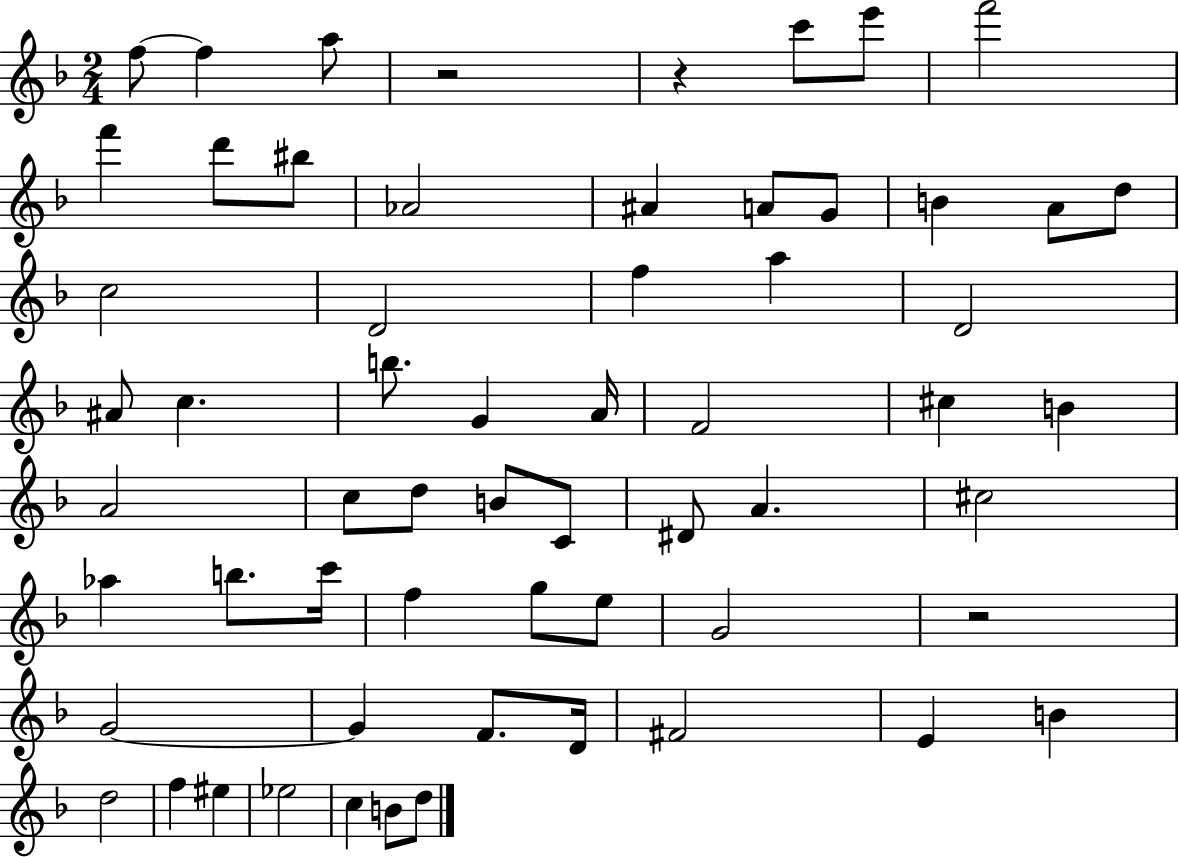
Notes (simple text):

F5/e F5/q A5/e R/h R/q C6/e E6/e F6/h F6/q D6/e B#5/e Ab4/h A#4/q A4/e G4/e B4/q A4/e D5/e C5/h D4/h F5/q A5/q D4/h A#4/e C5/q. B5/e. G4/q A4/s F4/h C#5/q B4/q A4/h C5/e D5/e B4/e C4/e D#4/e A4/q. C#5/h Ab5/q B5/e. C6/s F5/q G5/e E5/e G4/h R/h G4/h G4/q F4/e. D4/s F#4/h E4/q B4/q D5/h F5/q E#5/q Eb5/h C5/q B4/e D5/e